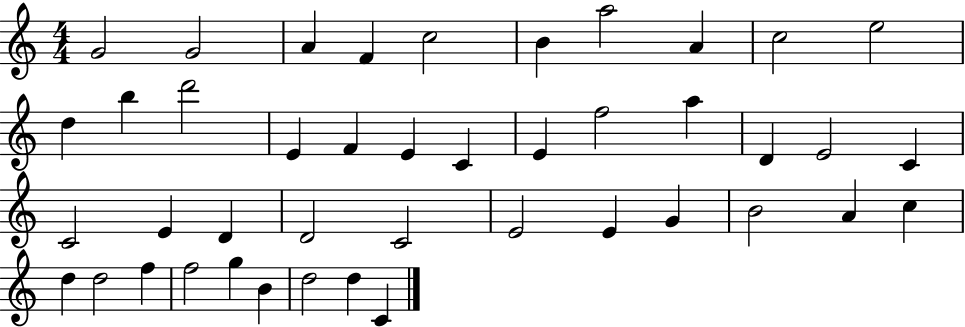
{
  \clef treble
  \numericTimeSignature
  \time 4/4
  \key c \major
  g'2 g'2 | a'4 f'4 c''2 | b'4 a''2 a'4 | c''2 e''2 | \break d''4 b''4 d'''2 | e'4 f'4 e'4 c'4 | e'4 f''2 a''4 | d'4 e'2 c'4 | \break c'2 e'4 d'4 | d'2 c'2 | e'2 e'4 g'4 | b'2 a'4 c''4 | \break d''4 d''2 f''4 | f''2 g''4 b'4 | d''2 d''4 c'4 | \bar "|."
}